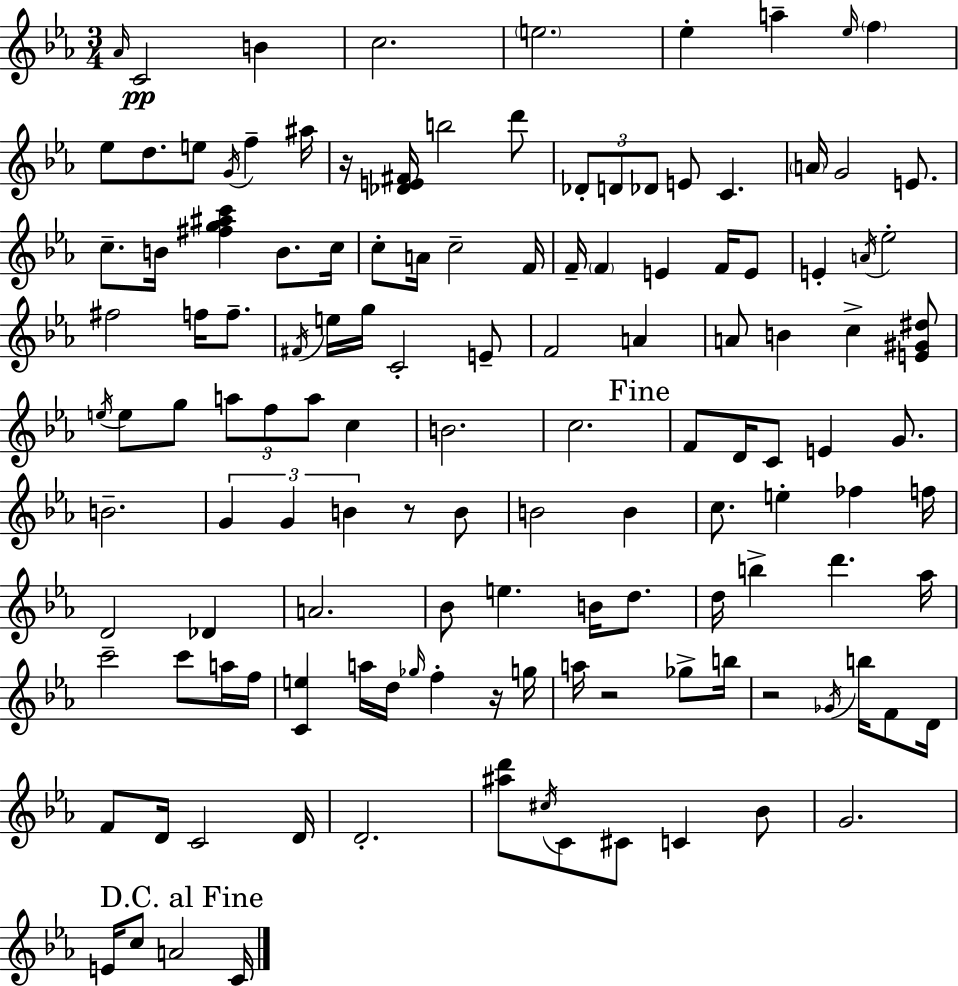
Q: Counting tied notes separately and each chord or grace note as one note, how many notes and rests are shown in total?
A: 131